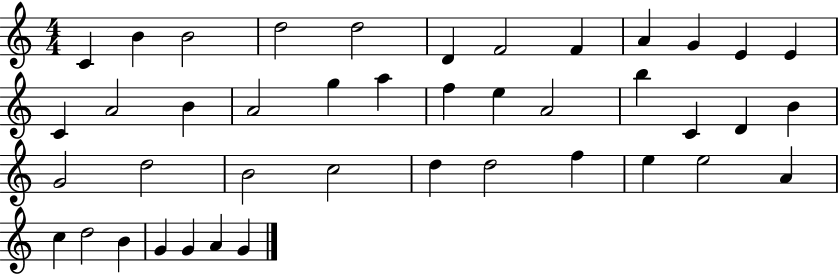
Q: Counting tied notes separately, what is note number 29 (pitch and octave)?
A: C5